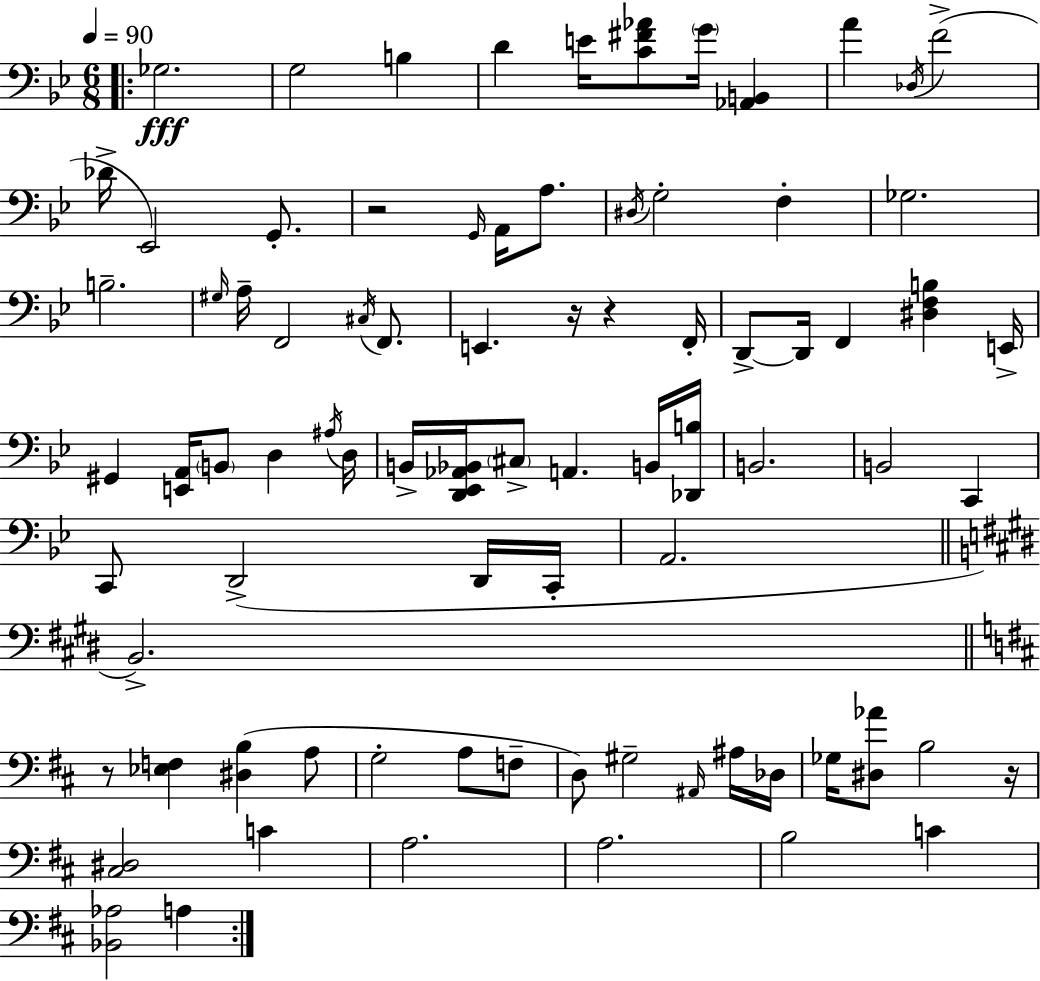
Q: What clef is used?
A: bass